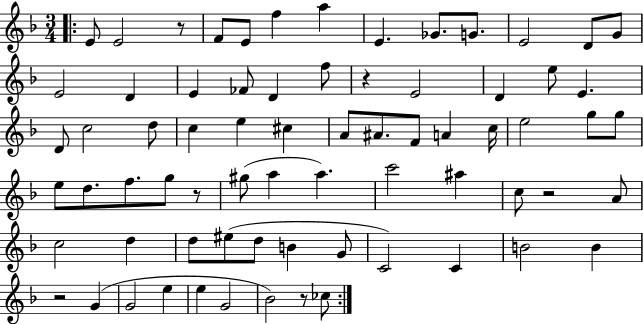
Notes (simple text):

E4/e E4/h R/e F4/e E4/e F5/q A5/q E4/q. Gb4/e. G4/e. E4/h D4/e G4/e E4/h D4/q E4/q Fb4/e D4/q F5/e R/q E4/h D4/q E5/e E4/q. D4/e C5/h D5/e C5/q E5/q C#5/q A4/e A#4/e. F4/e A4/q C5/s E5/h G5/e G5/e E5/e D5/e. F5/e. G5/e R/e G#5/e A5/q A5/q. C6/h A#5/q C5/e R/h A4/e C5/h D5/q D5/e E#5/e D5/e B4/q G4/e C4/h C4/q B4/h B4/q R/h G4/q G4/h E5/q E5/q G4/h Bb4/h R/e Cb5/e